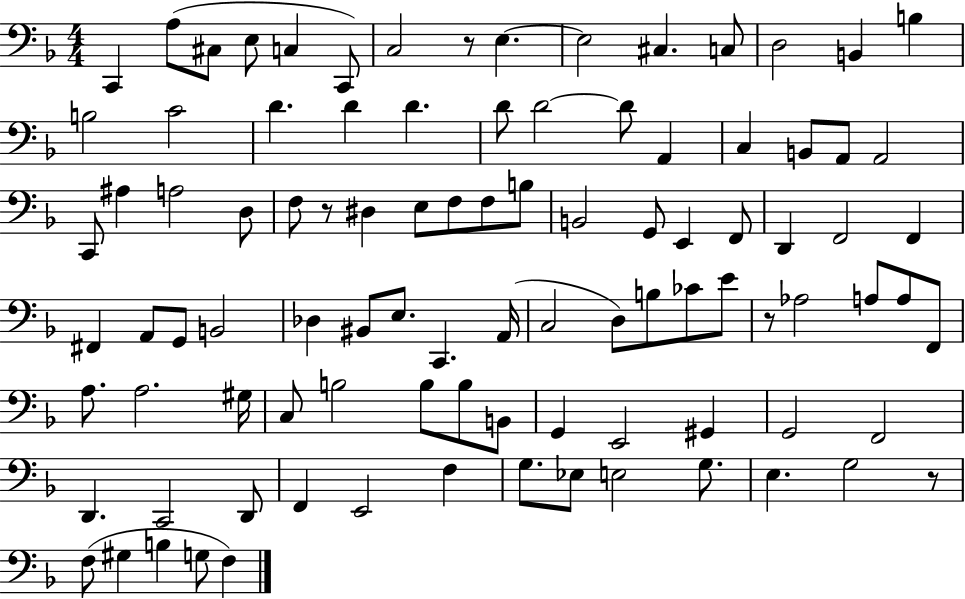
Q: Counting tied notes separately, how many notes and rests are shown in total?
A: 96